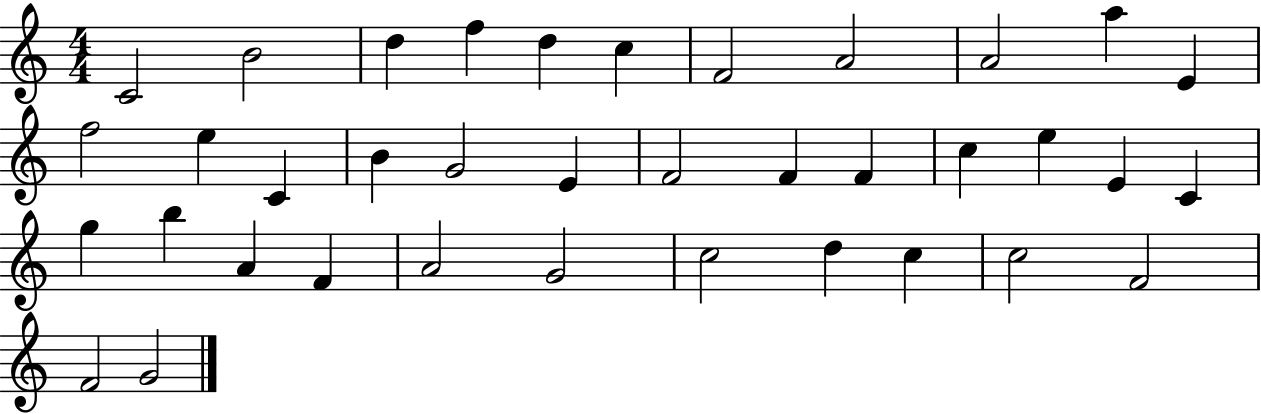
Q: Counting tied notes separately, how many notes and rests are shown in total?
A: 37